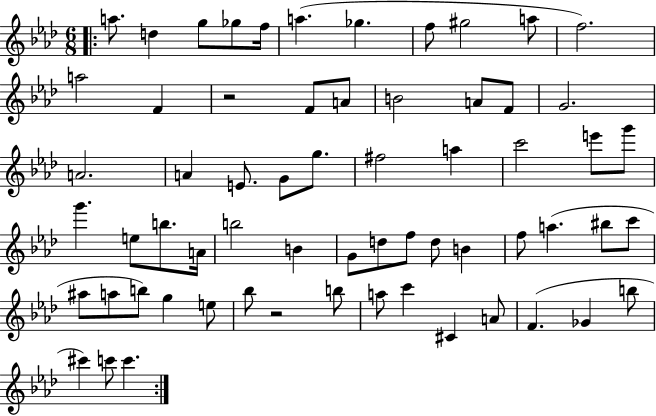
{
  \clef treble
  \numericTimeSignature
  \time 6/8
  \key aes \major
  \repeat volta 2 { \bar ".|:" a''8. d''4 g''8 ges''8 f''16 | a''4.( ges''4. | f''8 gis''2 a''8 | f''2.) | \break a''2 f'4 | r2 f'8 a'8 | b'2 a'8 f'8 | g'2. | \break a'2. | a'4 e'8. g'8 g''8. | fis''2 a''4 | c'''2 e'''8 g'''8 | \break g'''4. e''8 b''8. a'16 | b''2 b'4 | g'8 d''8 f''8 d''8 b'4 | f''8 a''4.( bis''8 c'''8 | \break ais''8 a''8 b''8) g''4 e''8 | bes''8 r2 b''8 | a''8 c'''4 cis'4 a'8 | f'4.( ges'4 b''8 | \break cis'''4) c'''8 c'''4. | }
}